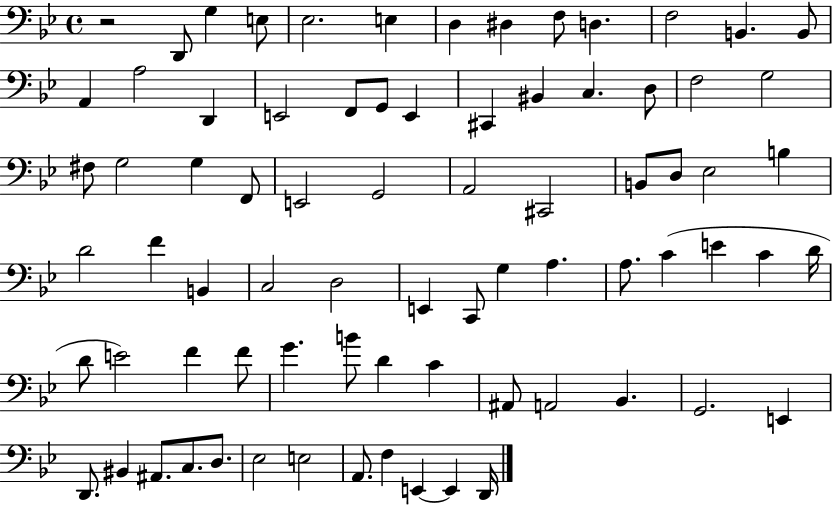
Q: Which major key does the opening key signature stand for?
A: Bb major